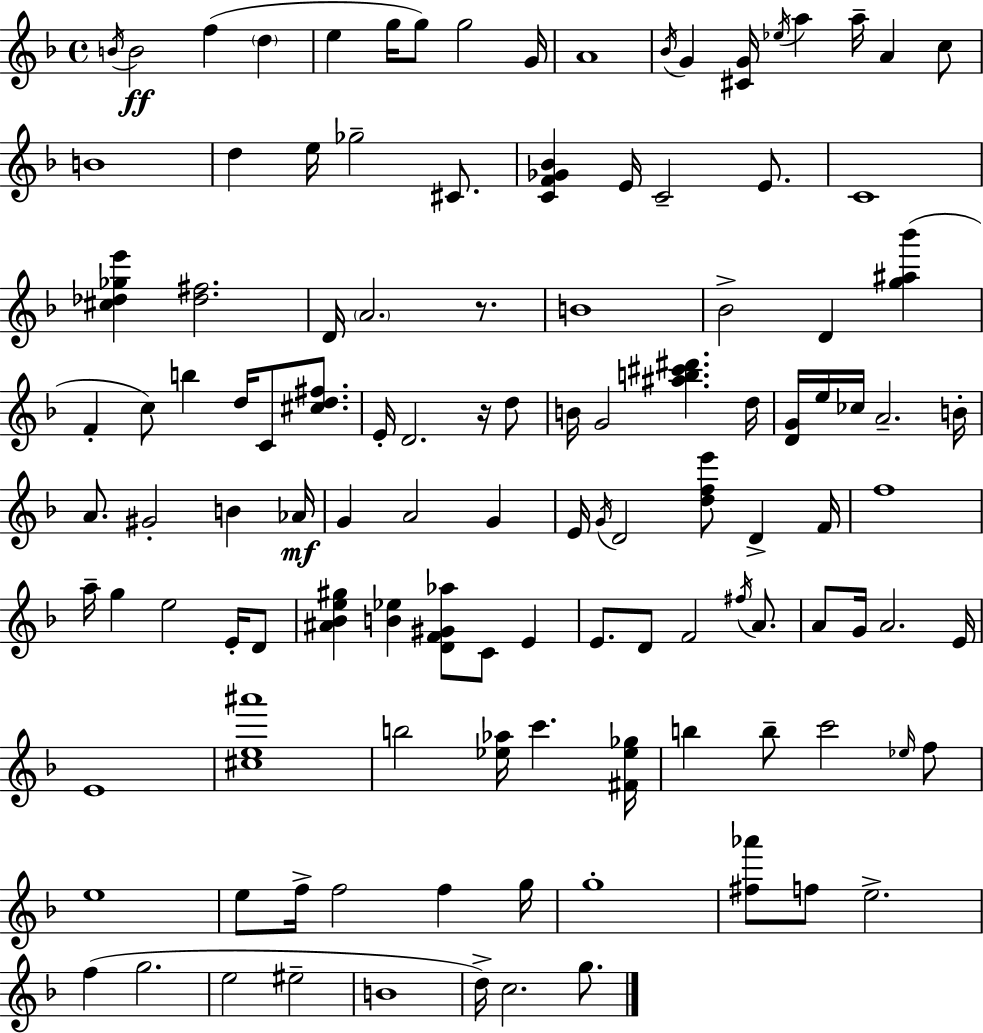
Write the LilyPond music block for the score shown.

{
  \clef treble
  \time 4/4
  \defaultTimeSignature
  \key d \minor
  \acciaccatura { b'16 }\ff b'2 f''4( \parenthesize d''4 | e''4 g''16 g''8) g''2 g'16 | a'1 | \acciaccatura { bes'16 } g'4 <cis' g'>16 \acciaccatura { ees''16 } a''4 a''16-- a'4 c''8 | \break b'1 | d''4 e''16 ges''2-- cis'8. | <c' f' ges' bes'>4 e'16 c'2-- e'8. | c'1 | \break <cis'' des'' ges'' e'''>4 <des'' fis''>2. | d'16 \parenthesize a'2. r8. | b'1 | bes'2-> d'4 <g'' ais'' bes'''>4( | \break f'4-. c''8) b''4 d''16 c'8 <cis'' d'' fis''>8. | e'16-. d'2. r16 d''8 | b'16 g'2 <ais'' b'' cis''' dis'''>4. d''16 | <d' g'>16 e''16 ces''16 a'2.-- b'16-. | \break a'8. gis'2-. b'4 aes'16\mf | g'4 a'2 g'4 | e'16 \acciaccatura { g'16 } d'2 <d'' f'' e'''>8 d'4-> f'16 | f''1 | \break a''16-- g''4 e''2 e'16-. d'8 | <ais' bes' e'' gis''>4 <b' ees''>4 <d' f' gis' aes''>8 c'8 e'4 | e'8. d'8 f'2 \acciaccatura { fis''16 } a'8. | a'8 g'16 a'2. e'16 | \break e'1 | <cis'' e'' ais'''>1 | b''2 <ees'' aes''>16 c'''4. <fis' ees'' ges''>16 | b''4 b''8-- c'''2 \grace { ees''16 } f''8 | \break e''1 | e''8 f''16-> f''2 f''4 g''16 | g''1-. | <fis'' aes'''>8 f''8 e''2.-> | \break f''4( g''2. | e''2 eis''2-- | b'1 | d''16->) c''2. g''8. | \break \bar "|."
}